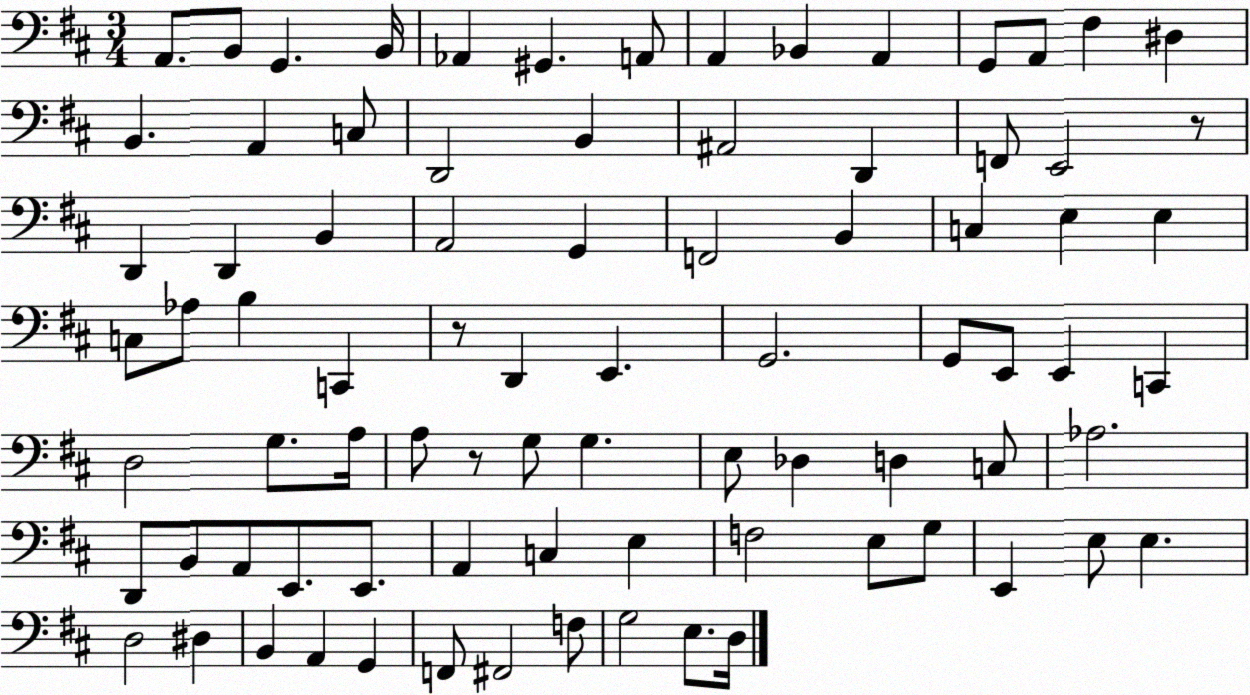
X:1
T:
M:3/4
L:1/8
K:D clef=bass
A,,3/2 B,, G,,3 B,,/2 | _A,,2 ^G,,3 =A,, | A,,2 _B,,2 A,,2 | G,, A,, F,2 ^D,2 |
B,,3 A,,2 =C, | D,,4 B,,2 | ^A,,4 D,,2 | =F,, E,,4 z |
D,,2 D,,2 B,,2 | A,,4 G,,2 | =F,,4 B,,2 | =C,2 E,2 E,2 |
=C, _A, B,2 =C,,2 | z D,,2 E,,3 | G,,6 | G,, E,, E,,2 =C,,2 |
D,4 G,3/2 A,/2 | A, z G, G,3 | E, _D,2 =D,2 =C, | _A,6 |
D,, B,, A,, E,,3/2 E,,3/2 | A,,2 =C,2 E,2 | =F,4 E, G, | E,,2 E, E,3 |
D,4 ^D,2 | B,,2 A,,2 G,,2 | =F,, ^F,,4 =F, | G,4 E,3/2 D,/2 |]